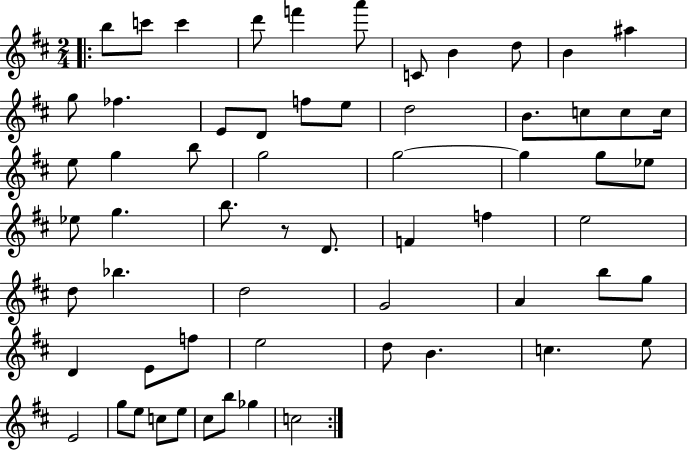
{
  \clef treble
  \numericTimeSignature
  \time 2/4
  \key d \major
  \repeat volta 2 { \bar ".|:" b''8 c'''8 c'''4 | d'''8 f'''4 a'''8 | c'8 b'4 d''8 | b'4 ais''4 | \break g''8 fes''4. | e'8 d'8 f''8 e''8 | d''2 | b'8. c''8 c''8 c''16 | \break e''8 g''4 b''8 | g''2 | g''2~ | g''4 g''8 ees''8 | \break ees''8 g''4. | b''8. r8 d'8. | f'4 f''4 | e''2 | \break d''8 bes''4. | d''2 | g'2 | a'4 b''8 g''8 | \break d'4 e'8 f''8 | e''2 | d''8 b'4. | c''4. e''8 | \break e'2 | g''8 e''8 c''8 e''8 | cis''8 b''8 ges''4 | c''2 | \break }
}